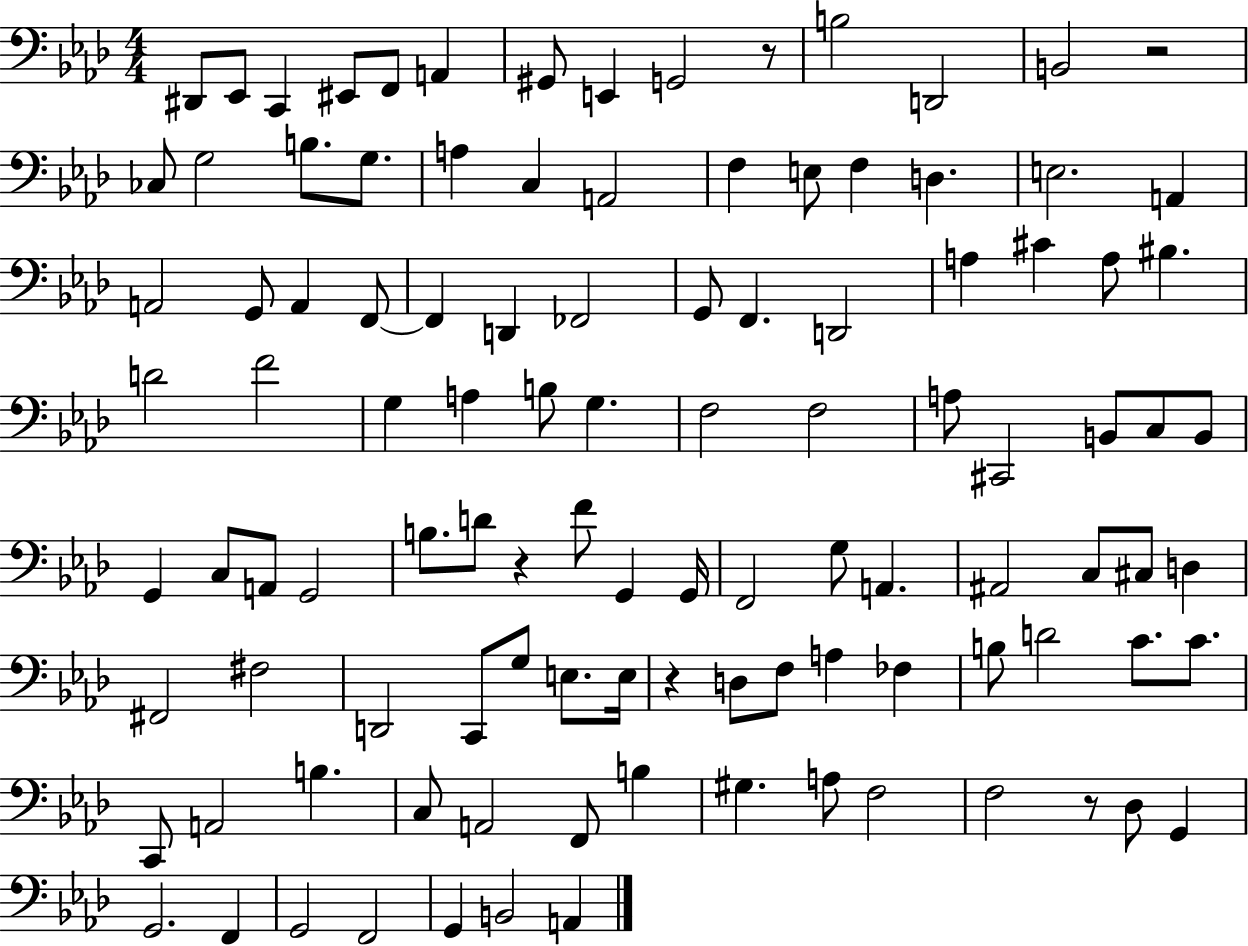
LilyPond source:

{
  \clef bass
  \numericTimeSignature
  \time 4/4
  \key aes \major
  dis,8 ees,8 c,4 eis,8 f,8 a,4 | gis,8 e,4 g,2 r8 | b2 d,2 | b,2 r2 | \break ces8 g2 b8. g8. | a4 c4 a,2 | f4 e8 f4 d4. | e2. a,4 | \break a,2 g,8 a,4 f,8~ | f,4 d,4 fes,2 | g,8 f,4. d,2 | a4 cis'4 a8 bis4. | \break d'2 f'2 | g4 a4 b8 g4. | f2 f2 | a8 cis,2 b,8 c8 b,8 | \break g,4 c8 a,8 g,2 | b8. d'8 r4 f'8 g,4 g,16 | f,2 g8 a,4. | ais,2 c8 cis8 d4 | \break fis,2 fis2 | d,2 c,8 g8 e8. e16 | r4 d8 f8 a4 fes4 | b8 d'2 c'8. c'8. | \break c,8 a,2 b4. | c8 a,2 f,8 b4 | gis4. a8 f2 | f2 r8 des8 g,4 | \break g,2. f,4 | g,2 f,2 | g,4 b,2 a,4 | \bar "|."
}